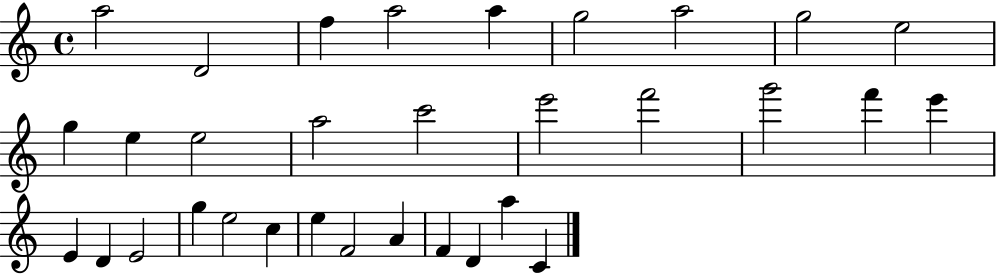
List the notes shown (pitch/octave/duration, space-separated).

A5/h D4/h F5/q A5/h A5/q G5/h A5/h G5/h E5/h G5/q E5/q E5/h A5/h C6/h E6/h F6/h G6/h F6/q E6/q E4/q D4/q E4/h G5/q E5/h C5/q E5/q F4/h A4/q F4/q D4/q A5/q C4/q